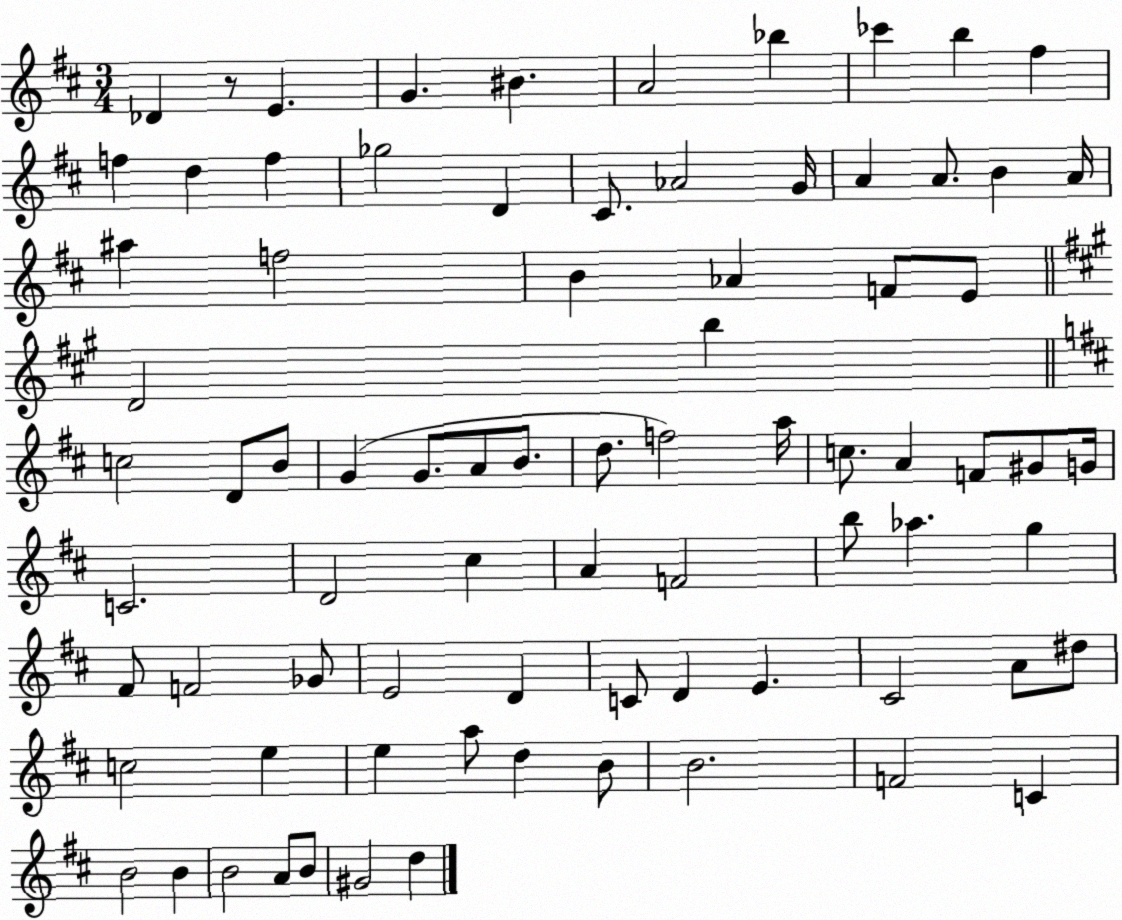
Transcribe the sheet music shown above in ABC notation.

X:1
T:
M:3/4
L:1/8
K:D
_D2 z E3 | G3 ^B3 | A4 _b2 | _c'2 b2 f2 |
=f2 d2 =f2 | _g4 D2 | C3/2 _A4 G/2 | A2 A3/2 B2 A/2 |
^a2 =f4 | B2 _A2 =F E ||
K:A
D4 b2 ||
K:D
=c4 D B | (G2 G3/2 A B3/2 | d3/2 =f4) a/2 | =c3/2 A2 =F ^G =G/2 |
=C6 | D4 c2 | A2 =F4 | b _a3 g2 |
F =F4 _G | E4 D2 | =C D2 E3 | C4 A ^d |
=c4 e2 | e2 a d2 B | B6 | =F4 =C2 |
B4 B2 | B4 A B | ^G4 d2 |]